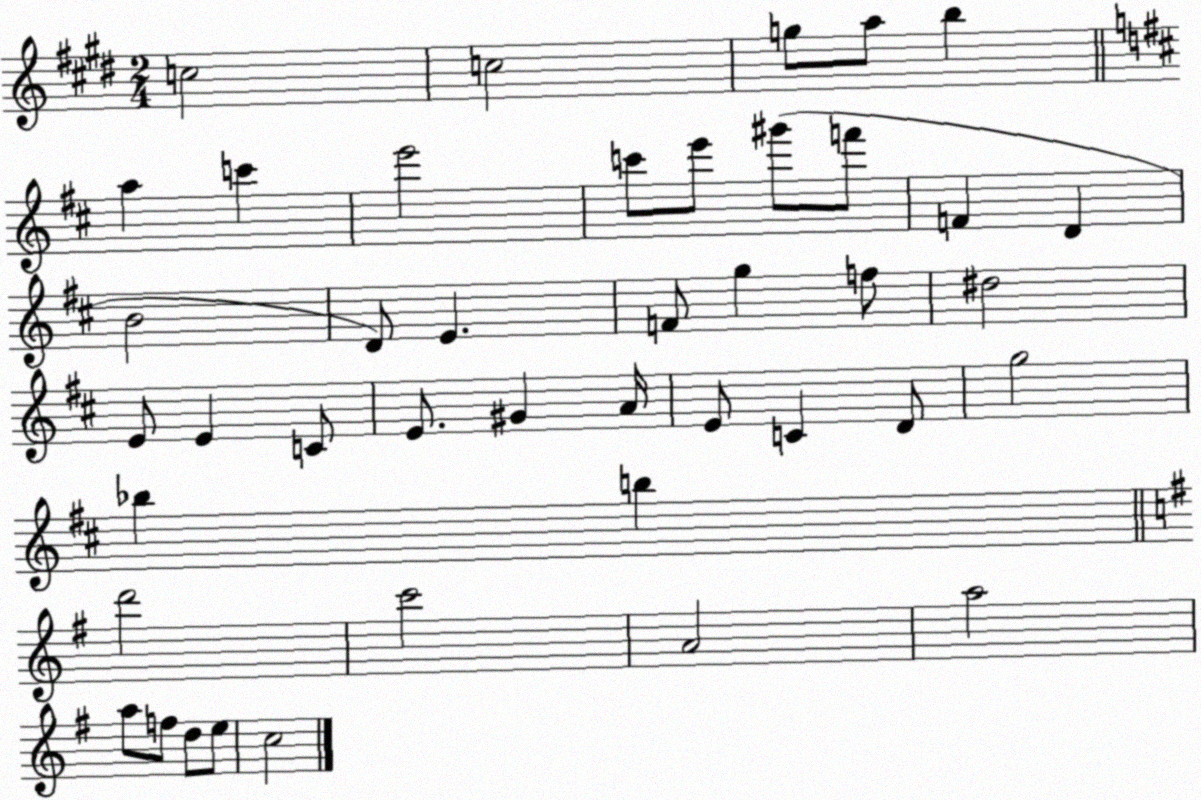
X:1
T:
M:2/4
L:1/8
K:E
=c4 | =c4 | =g a b2 ||
K:Bm
a2 =c'2 | e'4 | =c' e' (^g' =f' | =F2 D2 |
B4 | D) E3 | =F g2 =f | ^d4 |
E E2 =C | E3/2 ^G2 A/2 | E =C2 D | g4 |
_b2 =b2 ||
K:G
d'4 | c'4 | A4 | a4 |
a =f d e | c4 |]